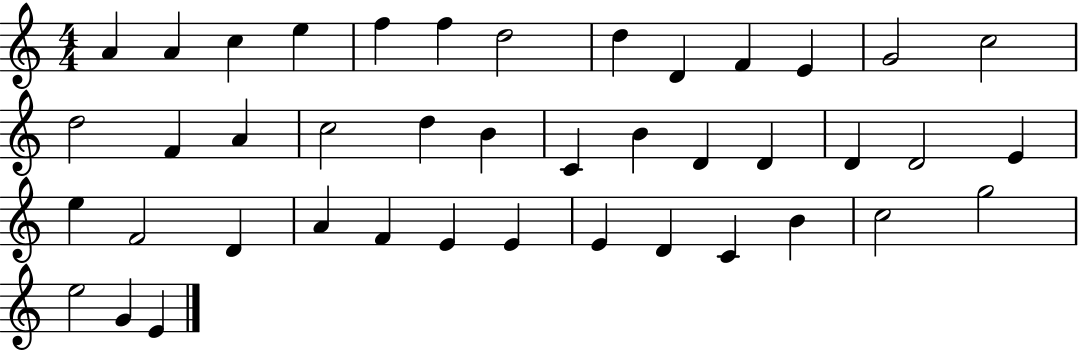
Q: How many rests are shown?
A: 0